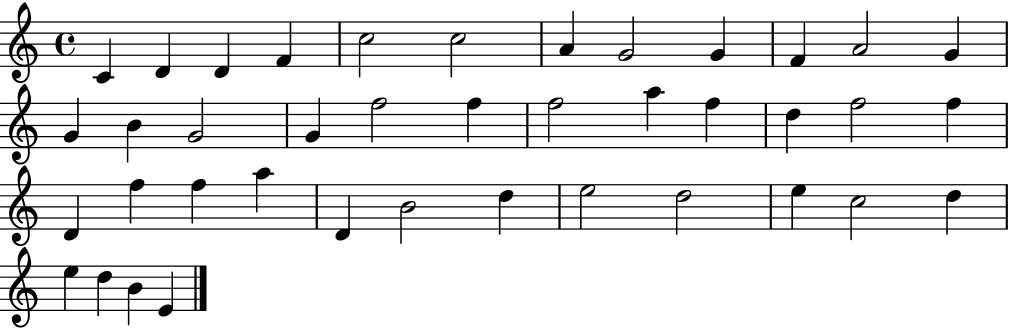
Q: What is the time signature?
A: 4/4